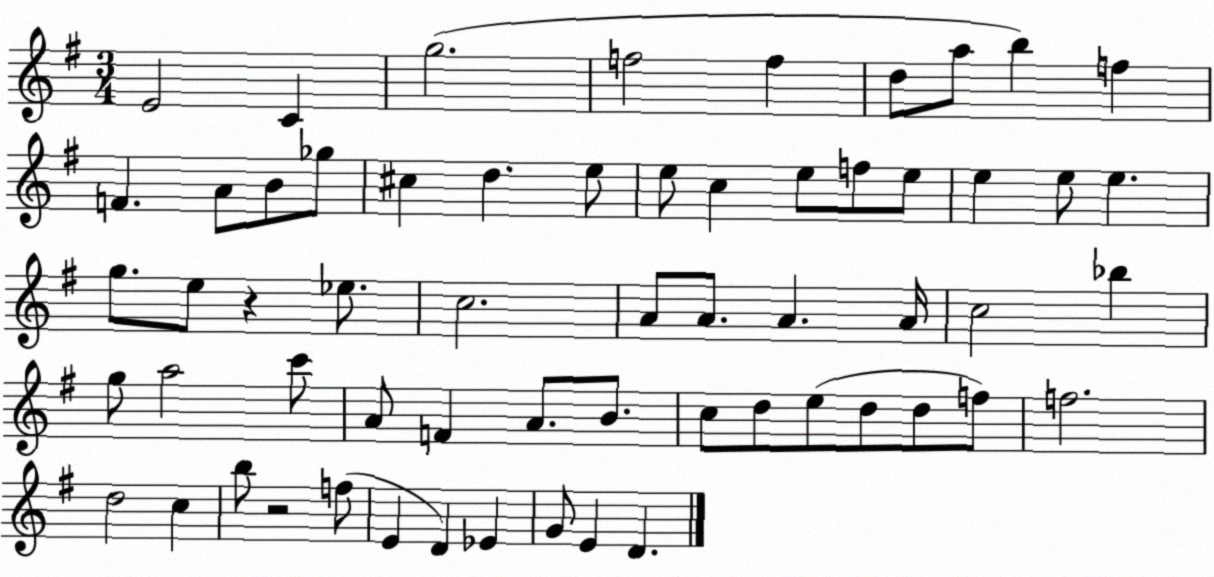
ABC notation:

X:1
T:
M:3/4
L:1/8
K:G
E4 C2 | (g6 | =f4 =f2 | d a b2) =f2 |
=F3 A B _g | ^c2 d3 e | e c2 e =f e | e2 e e3 |
g3/2 e z2 _e3/2 | c6 | A A3/2 A3 A/2 | c4 _b2 |
g a4 c' | A =F2 A3/2 B3/2 | c d (e d d =f) | =f6 |
d4 c2 | b z4 (=f | E2 D2) _E2 | G E2 D3 |]